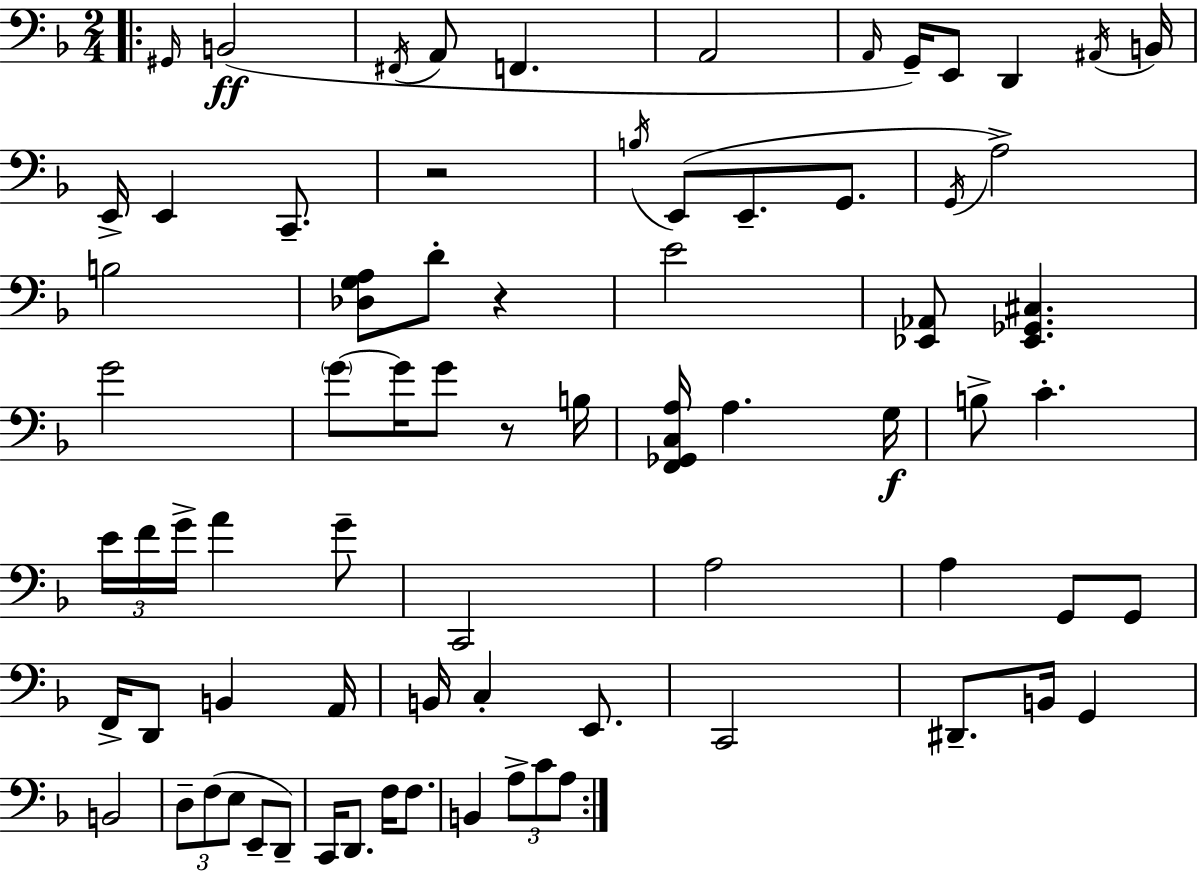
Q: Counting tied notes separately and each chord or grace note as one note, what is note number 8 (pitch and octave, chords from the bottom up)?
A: G2